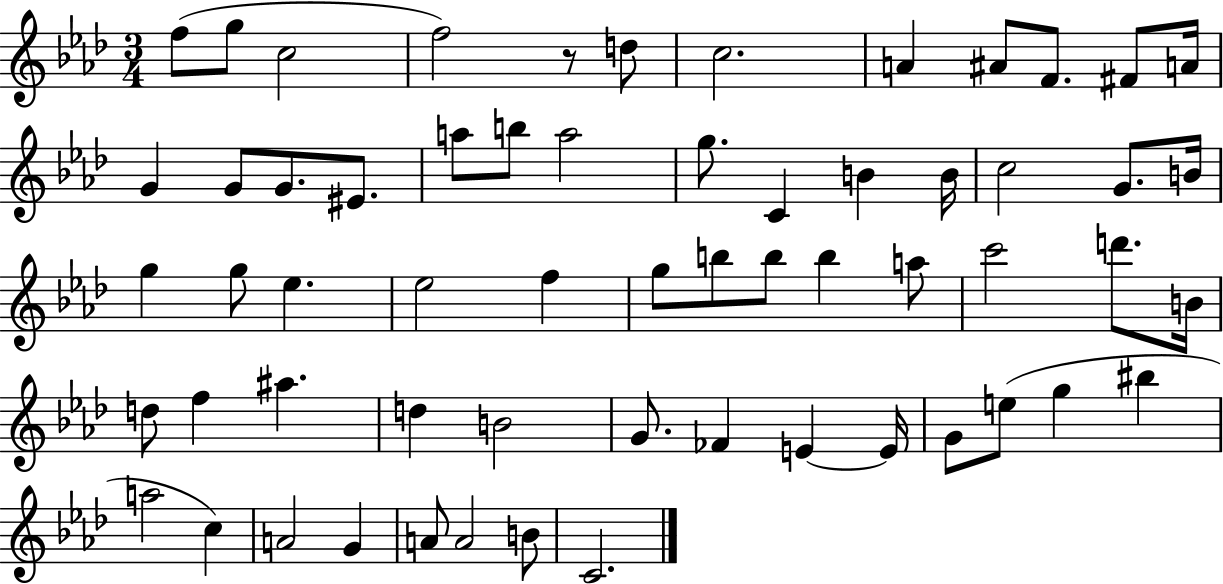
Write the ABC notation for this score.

X:1
T:
M:3/4
L:1/8
K:Ab
(f g c4 | f4) z =d | c6 | =A2 ^A F3/2 ^F =A/2 |
G2 G G3/2 ^E3/2 | =a =b =a4 | g3/2 C2 =B2 =B/2 | c4 G3/2 =B/2 |
g2 g e3 | e4 f2 | g =b =b =b2 =a | c'4 =d'3/2 =B/2 |
=d f2 ^a3 | =d2 =B4 | G3/2 _F2 =E2- =E/2 | G (=e g2 ^b2 |
=a4 c2) | =A4 G2 | =A =A4 =B | C6 |]